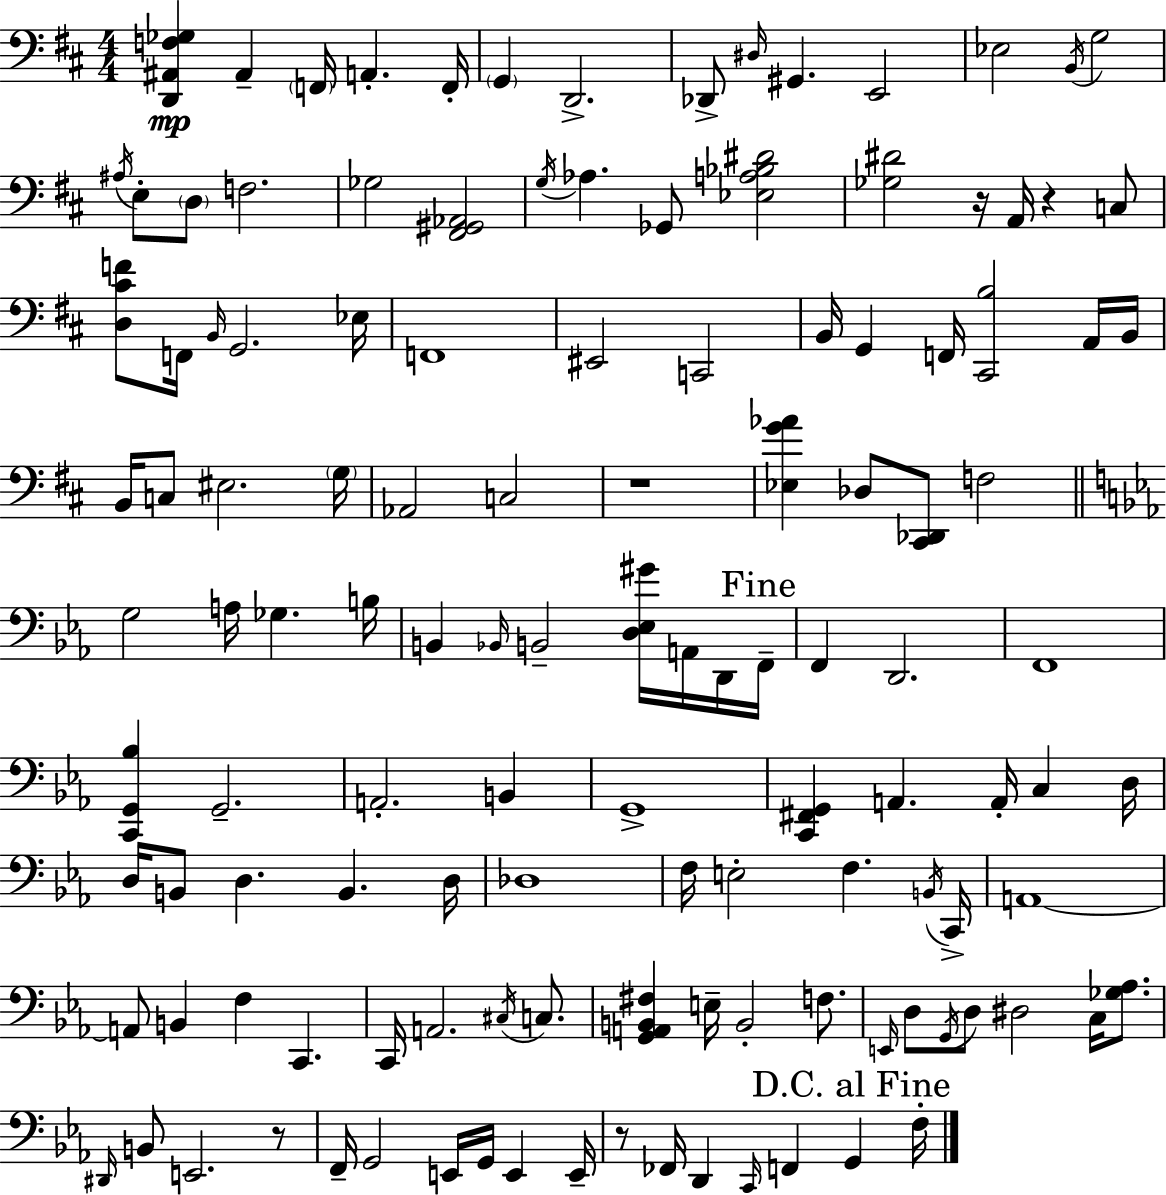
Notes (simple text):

[D2,A#2,F3,Gb3]/q A#2/q F2/s A2/q. F2/s G2/q D2/h. Db2/e {D#3/s} G#2/q. E2/h Eb3/h {B2/s} G3/h {A#3/s} E3/e D3/e F3/h. Gb3/h [F#2,G#2,Ab2]/h {G3/s} Ab3/q. Gb2/e [Eb3,A3,Bb3,D#4]/h [Gb3,D#4]/h R/s A2/s R/q C3/e [D3,C#4,F4]/e F2/s {B2/s} G2/h. Eb3/s F2/w E#2/h C2/h B2/s G2/q F2/s [C#2,B3]/h A2/s B2/s B2/s C3/e E#3/h. G3/s Ab2/h C3/h R/w [Eb3,G4,Ab4]/q Db3/e [C#2,Db2]/e F3/h G3/h A3/s Gb3/q. B3/s B2/q {Bb2/s} B2/h [D3,Eb3,G#4]/s A2/s D2/s F2/s F2/q D2/h. F2/w [C2,G2,Bb3]/q G2/h. A2/h. B2/q G2/w [C2,F#2,G2]/q A2/q. A2/s C3/q D3/s D3/s B2/e D3/q. B2/q. D3/s Db3/w F3/s E3/h F3/q. {B2/s} C2/s A2/w A2/e B2/q F3/q C2/q. C2/s A2/h. {C#3/s} C3/e. [G2,A2,B2,F#3]/q E3/s B2/h F3/e. {E2/s} D3/e {G2/s} D3/e D#3/h C3/s [Gb3,Ab3]/e. {D#2/s} B2/e E2/h. R/e F2/s G2/h E2/s G2/s E2/q E2/s R/e Fb2/s D2/q {C2/s} F2/q G2/q F3/s